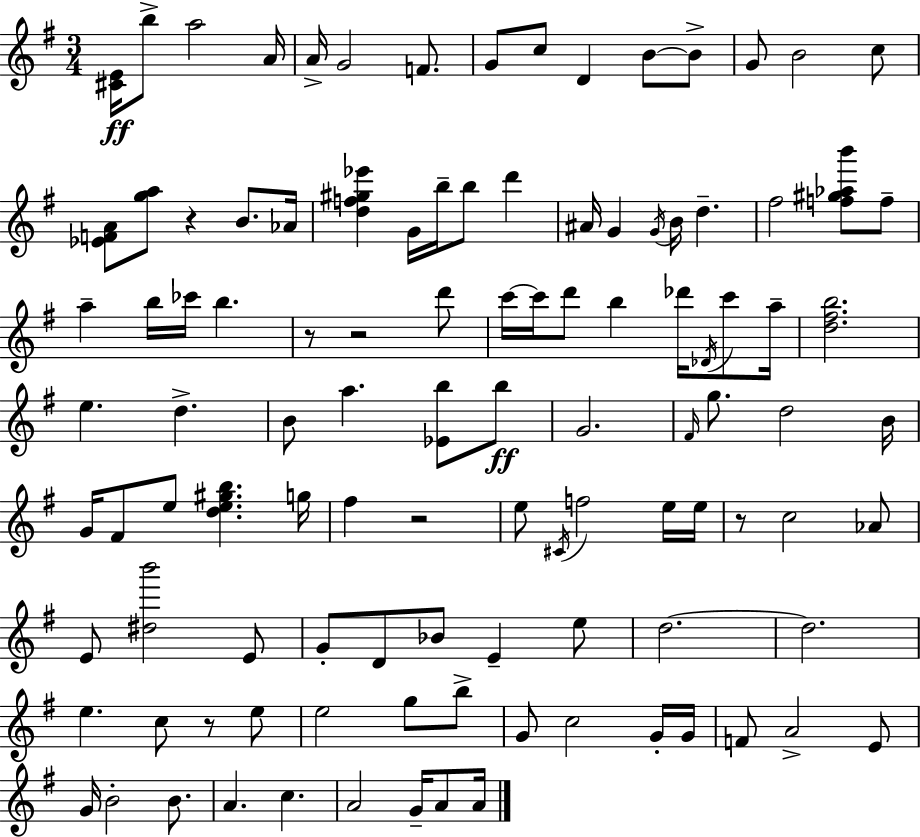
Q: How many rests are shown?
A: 6